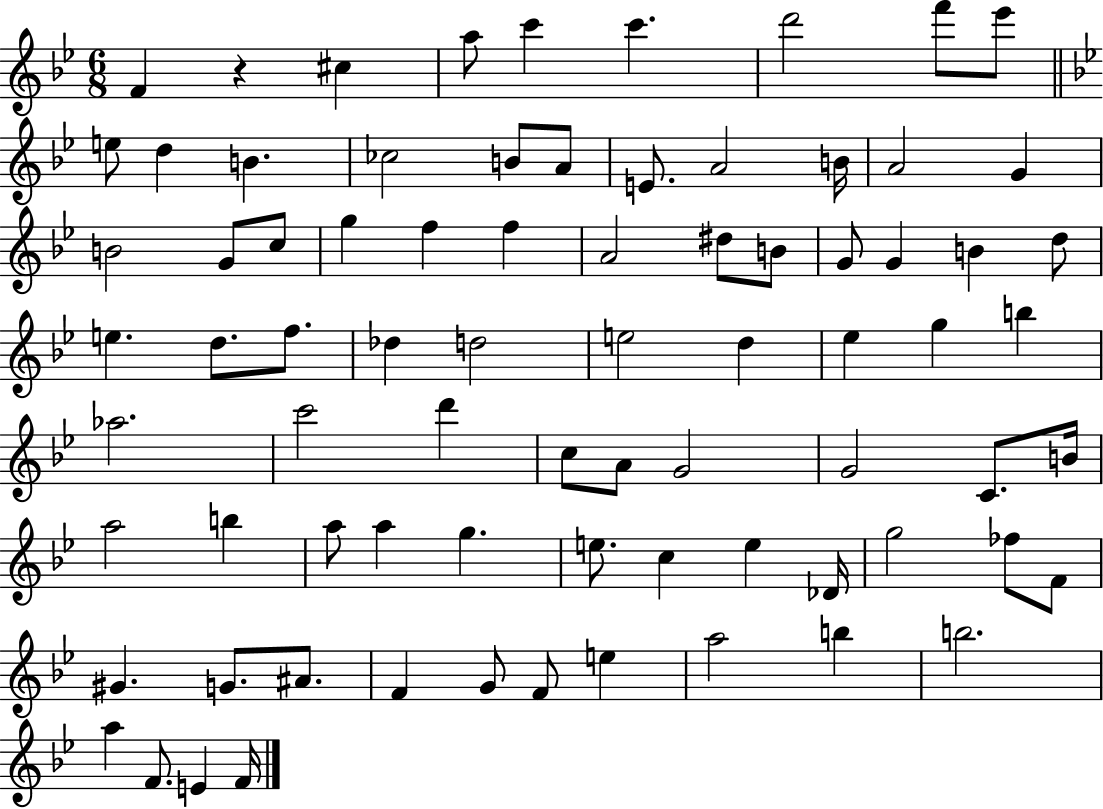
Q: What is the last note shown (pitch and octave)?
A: F4